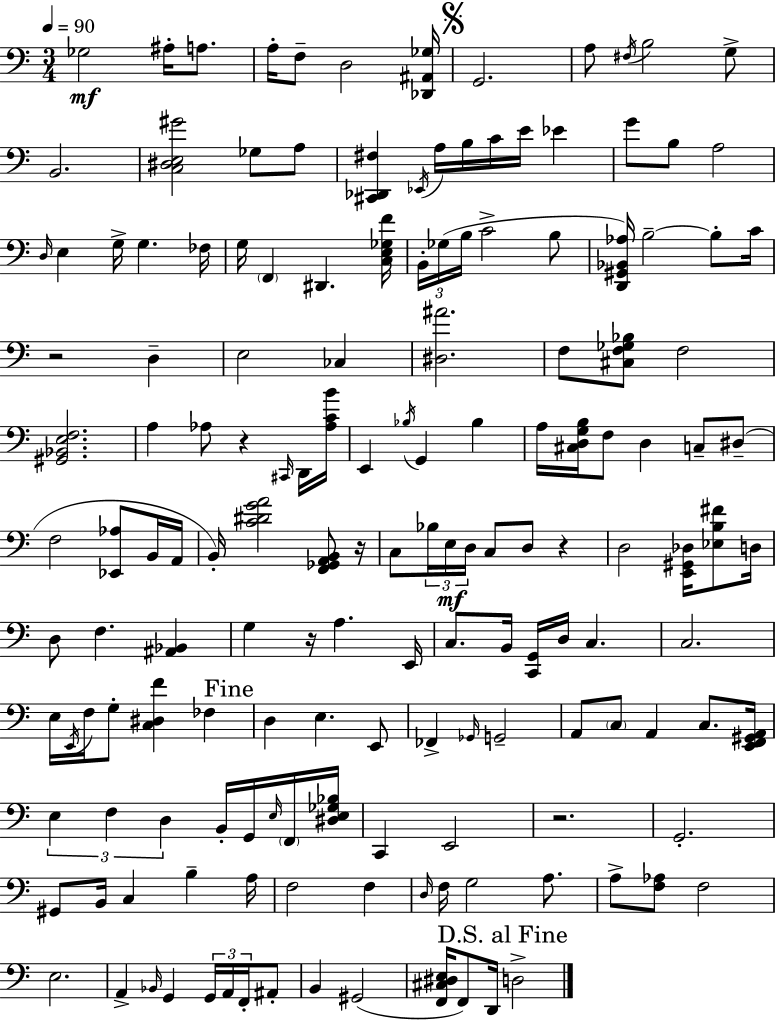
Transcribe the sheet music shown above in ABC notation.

X:1
T:
M:3/4
L:1/8
Q:1/4=90
K:C clef=bass
!mf!_G,4 .^A,/2 =A,3/2 | .A,/2 !tenuto!F, D,4 [_D,,^A,,_G,]/2 !segno!| G,,6 | A, {/^F,/2} B,4 !accent!G, |
B,,6 | [C,^D,E,^G]4 _G, A, | [^C,,_D,,^F,]2 {/_E,,/2} A,/2 B,/2 =C/2 =E/2 _E2 | G B, A,4 |
{D,/2} E,2 !accent!G,/2 G,3 _F,/2 | G,/2 F,,2 ^D,,3 [C,E,_G,F]/2 | (3.B,,/2 (_G,/2 B,/2 !accent!C4 B, | [D,,^G,,_B,,_A,]/2) !tenuto!=B,4- .=B, C/2 |
z4 !tenuto!D,2 | E,4 _C,2 | [^D,^A]6 | F, [^C,F,_G,_B,] F,4 |
[^G,,_B,,E,F,]6 | A,2 _A, z2 {^C,,/2} D,,/2 [_A,=CB]/2 | E,,2 {/_B,/2} G,,2 _B,2 | A,/2 [^C,D,G,B,]/2 F, D,2 !tenuto!=C, (!tenuto!^D, |
F,4 [_E,,_A,] B,,/2 =A,,/2 | .B,,/2) [C^DGA]4 [F,,_G,,A,,B,,] z/2 | C, (3_B,/2 !mf!E,/2 D,/2 C, D, z2 | D,4 [E,,^G,,_D,]/2 [_E,B,^F] =D,/2 |
D, F,3 [^A,,_B,,]2 | G,2 z/2 A,3 E,,/2 | C,3/2 B,,/2 [C,,G,,]/2 D,/2 C,3 | C,6 |
E,/2 {/E,,/2} F,/2 .G, [C,^D,F]2 _F,2 "^Fine"| D,2 E,3 E,, | !accent!_F,,2 {_G,,/2} !tenuto!=G,,4 | A,, C, A,,2 C,3/2 [E,,F,,^G,,A,,]/2 |
(3E,2 F,2 D,2 .B,,/2 G,,/2 {E,/2} F,,/2 [^D,E,_G,_B,]/2 | C,,2 E,,4 | z6 | .G,,6 |
^G,, B,,/2 C,2 !tenuto!B,2 A,/2 | F,4 F,2 | {D,/2} F,/2 G,4 A,3/2 | !accent!A, [F,_A,] F,4 |
E,6 | !accent!A,,2 {_B,,/2} G,,2 (3G,,/2 A,,/2 .F,,/2 .^A,, | B,,2 (^G,,4 | [F,,^C,^D,E,]/2 F,,) =D,,/2 !accent!=D,4 "^D.S. al Fine"|]